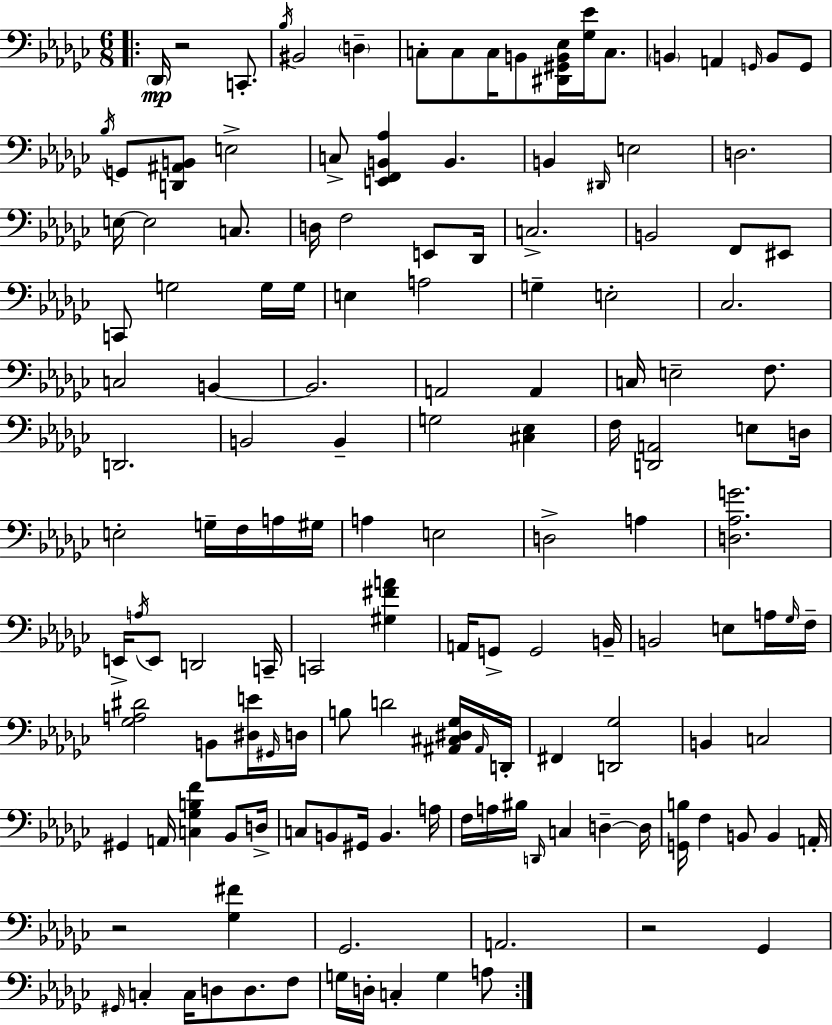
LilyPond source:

{
  \clef bass
  \numericTimeSignature
  \time 6/8
  \key ees \minor
  \repeat volta 2 { \bar ".|:" \parenthesize des,16\mp r2 c,8.-. | \acciaccatura { bes16 } bis,2 \parenthesize d4-- | c8-. c8 c16 b,8 <dis, gis, b, ees>16 <ges ees'>16 c8. | \parenthesize b,4 a,4 \grace { g,16 } b,8 g,8 | \break \acciaccatura { bes16 } g,8 <d, ais, b,>8 e2-> | c8-> <e, f, b, aes>4 b,4. | b,4 \grace { dis,16 } e2 | d2. | \break e16~ e2 c8. | d16 f2 e,8 des,16 | c2.-> | b,2 f,8 eis,8 | \break c,8 g2 g16 g16 | e4 a2 | g4-- e2-. | ces2. | \break c2 b,4~ | b,2. | a,2 a,4 | c16 e2-- f8. | \break d,2. | b,2 b,4-- | g2 <cis ees>4 | f16 <d, a,>2 e8 d16 | \break e2-. g16-- f16 a16 gis16 | a4 e2 | d2-> a4 | <d aes g'>2. | \break e,16-> \acciaccatura { a16 } e,8 d,2 c,16-- | c,2 <gis fis' a'>4 | a,16 g,8-> g,2 b,16-- | b,2 e8 a16 \grace { ges16 } f16-- | \break <ges a dis'>2 b,8 <dis e'>16 \grace { gis,16 } d16 | b8 d'2 <ais, cis dis ges>16 \grace { ais,16 } d,16-. | fis,4 <d, ges>2 | b,4 c2 | \break gis,4 a,16 <c ges b f'>4 bes,8 d16-> | c8 b,8 gis,16 b,4. a16 | f16 a16 bis16 \grace { d,16 } c4 d4--~ d16 | <g, b>16 f4 b,8 b,4 a,16-. | \break r2 <ges fis'>4 | ges,2. | a,2. | r2 ges,4 | \break \grace { gis,16 } c4-. c16 d8 d8. f8 | g16 d16-. c4-. g4 a8 | }
}